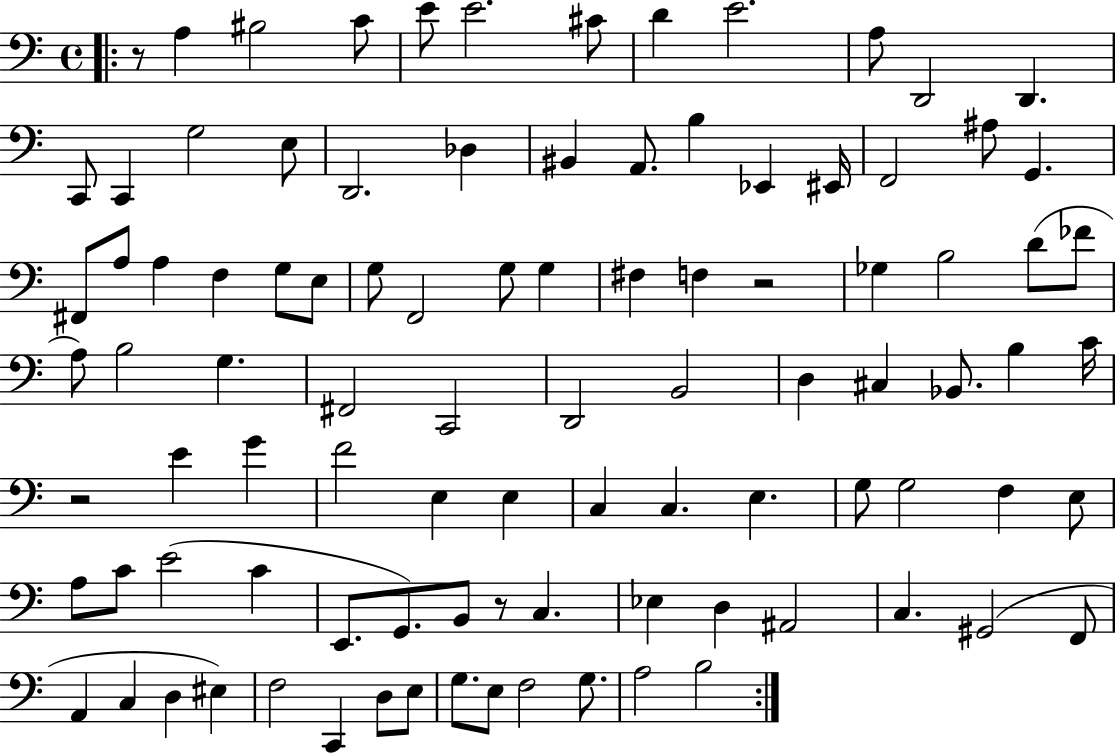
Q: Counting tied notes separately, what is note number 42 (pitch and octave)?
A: A3